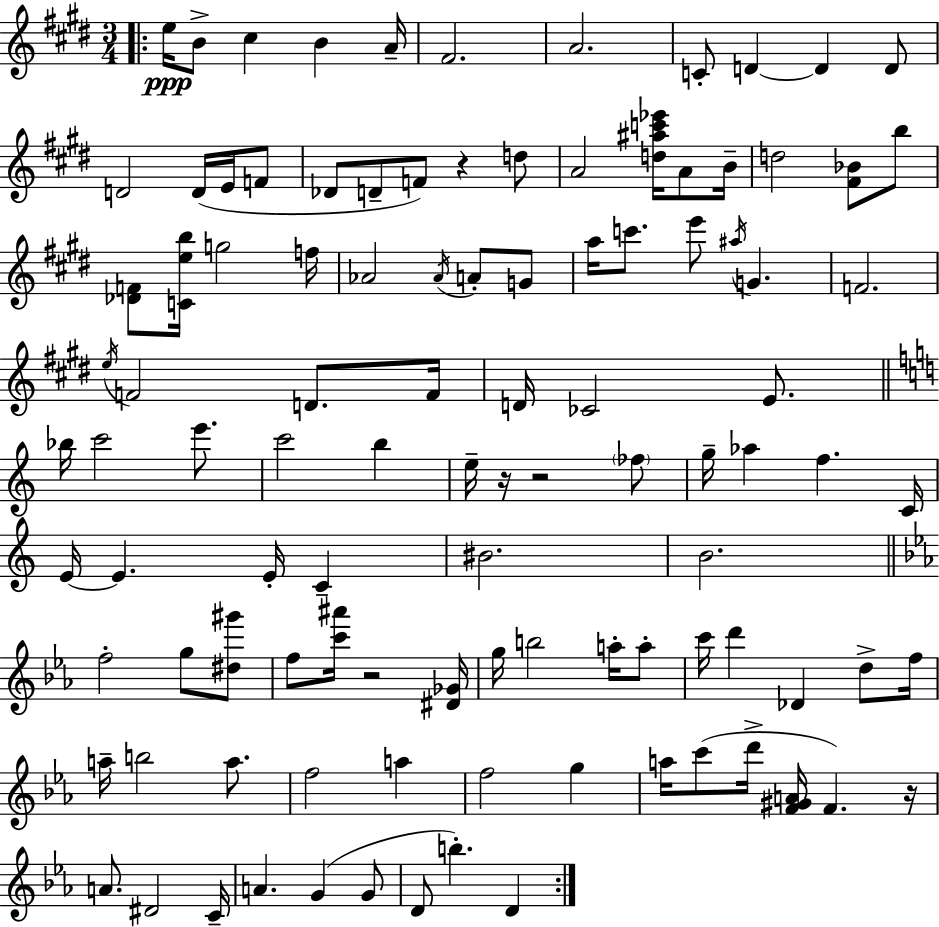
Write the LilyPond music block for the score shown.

{
  \clef treble
  \numericTimeSignature
  \time 3/4
  \key e \major
  \repeat volta 2 { \bar ".|:" e''16\ppp b'8-> cis''4 b'4 a'16-- | fis'2. | a'2. | c'8-. d'4~ d'4 d'8 | \break d'2 d'16( e'16 f'8 | des'8 d'8-- f'8) r4 d''8 | a'2 <d'' ais'' c''' ees'''>16 a'8 b'16-- | d''2 <fis' bes'>8 b''8 | \break <des' f'>8 <c' e'' b''>16 g''2 f''16 | aes'2 \acciaccatura { aes'16 } a'8-. g'8 | a''16 c'''8. e'''8 \acciaccatura { ais''16 } g'4. | f'2. | \break \acciaccatura { e''16 } f'2 d'8. f'16 | d'16 ces'2 e'8. | \bar "||" \break \key c \major bes''16 c'''2 e'''8. | c'''2 b''4 | e''16-- r16 r2 \parenthesize fes''8 | g''16-- aes''4 f''4. c'16 | \break e'16~ e'4. e'16-. c'4-- | bis'2. | b'2. | \bar "||" \break \key c \minor f''2-. g''8 <dis'' gis'''>8 | f''8 <c''' ais'''>16 r2 <dis' ges'>16 | g''16 b''2 a''16-. a''8-. | c'''16 d'''4 des'4 d''8-> f''16 | \break a''16-- b''2 a''8. | f''2 a''4 | f''2 g''4 | a''16 c'''8( d'''16-> <f' gis' a'>16 f'4.) r16 | \break a'8. dis'2 c'16-- | a'4. g'4( g'8 | d'8 b''4.-.) d'4 | }
}